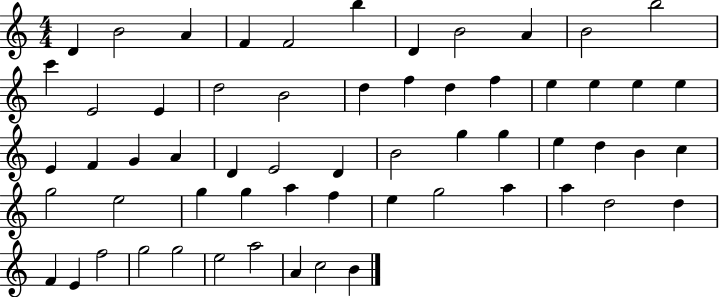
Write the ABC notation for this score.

X:1
T:
M:4/4
L:1/8
K:C
D2 B4 A2 | F2 F4 b2 | D2 B4 A2 | B4 b4 |
c'2 E4 E2 | d4 B4 | d2 f2 d2 f2 | e2 e2 e2 e2 |
E2 F2 G2 A2 | D2 E4 D2 | B4 g2 g2 | e2 d2 B2 c2 |
g4 e4 | g2 g2 a2 f2 | e2 g4 a2 | a2 d4 d2 |
F2 E2 f4 | g4 g4 | e4 a4 | A2 c4 B2 |]